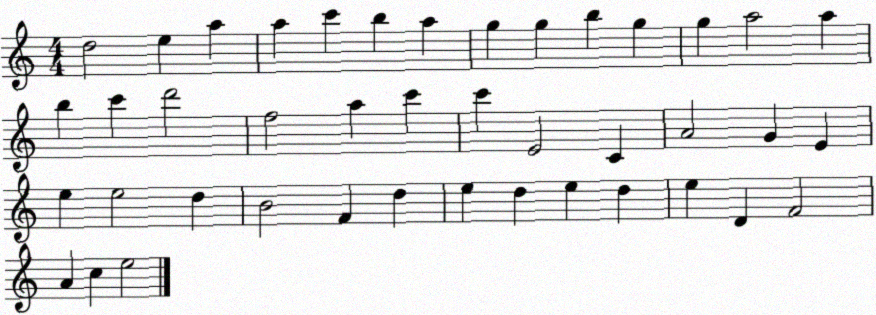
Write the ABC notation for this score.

X:1
T:
M:4/4
L:1/8
K:C
d4 e2 a2 | a2 c'2 b2 a2 | g2 g2 b2 g2 | g2 a4 a2 |
b2 c'2 d'4 | f4 a2 c'2 | c'2 E4 C2 | A4 G2 E2 |
e2 e4 d2 | B4 F2 d2 | e2 d2 e2 d2 | e2 D2 F4 |
A2 c2 e4 |]